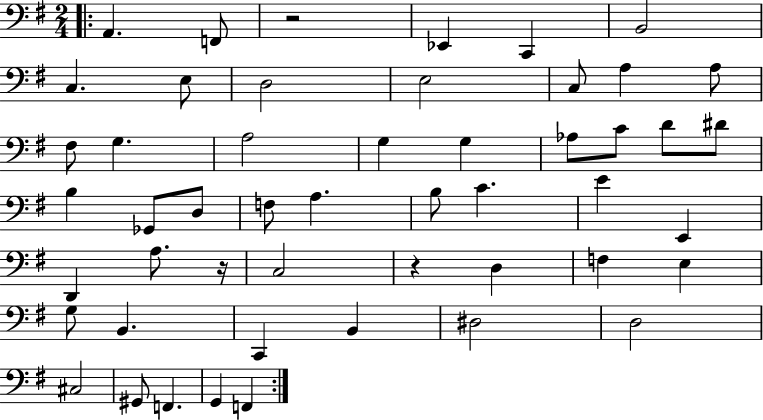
{
  \clef bass
  \numericTimeSignature
  \time 2/4
  \key g \major
  \repeat volta 2 { \bar ".|:" a,4. f,8 | r2 | ees,4 c,4 | b,2 | \break c4. e8 | d2 | e2 | c8 a4 a8 | \break fis8 g4. | a2 | g4 g4 | aes8 c'8 d'8 dis'8 | \break b4 ges,8 d8 | f8 a4. | b8 c'4. | e'4 e,4 | \break d,4 a8. r16 | c2 | r4 d4 | f4 e4 | \break g8 b,4. | c,4 b,4 | dis2 | d2 | \break cis2 | gis,8 f,4. | g,4 f,4 | }
}